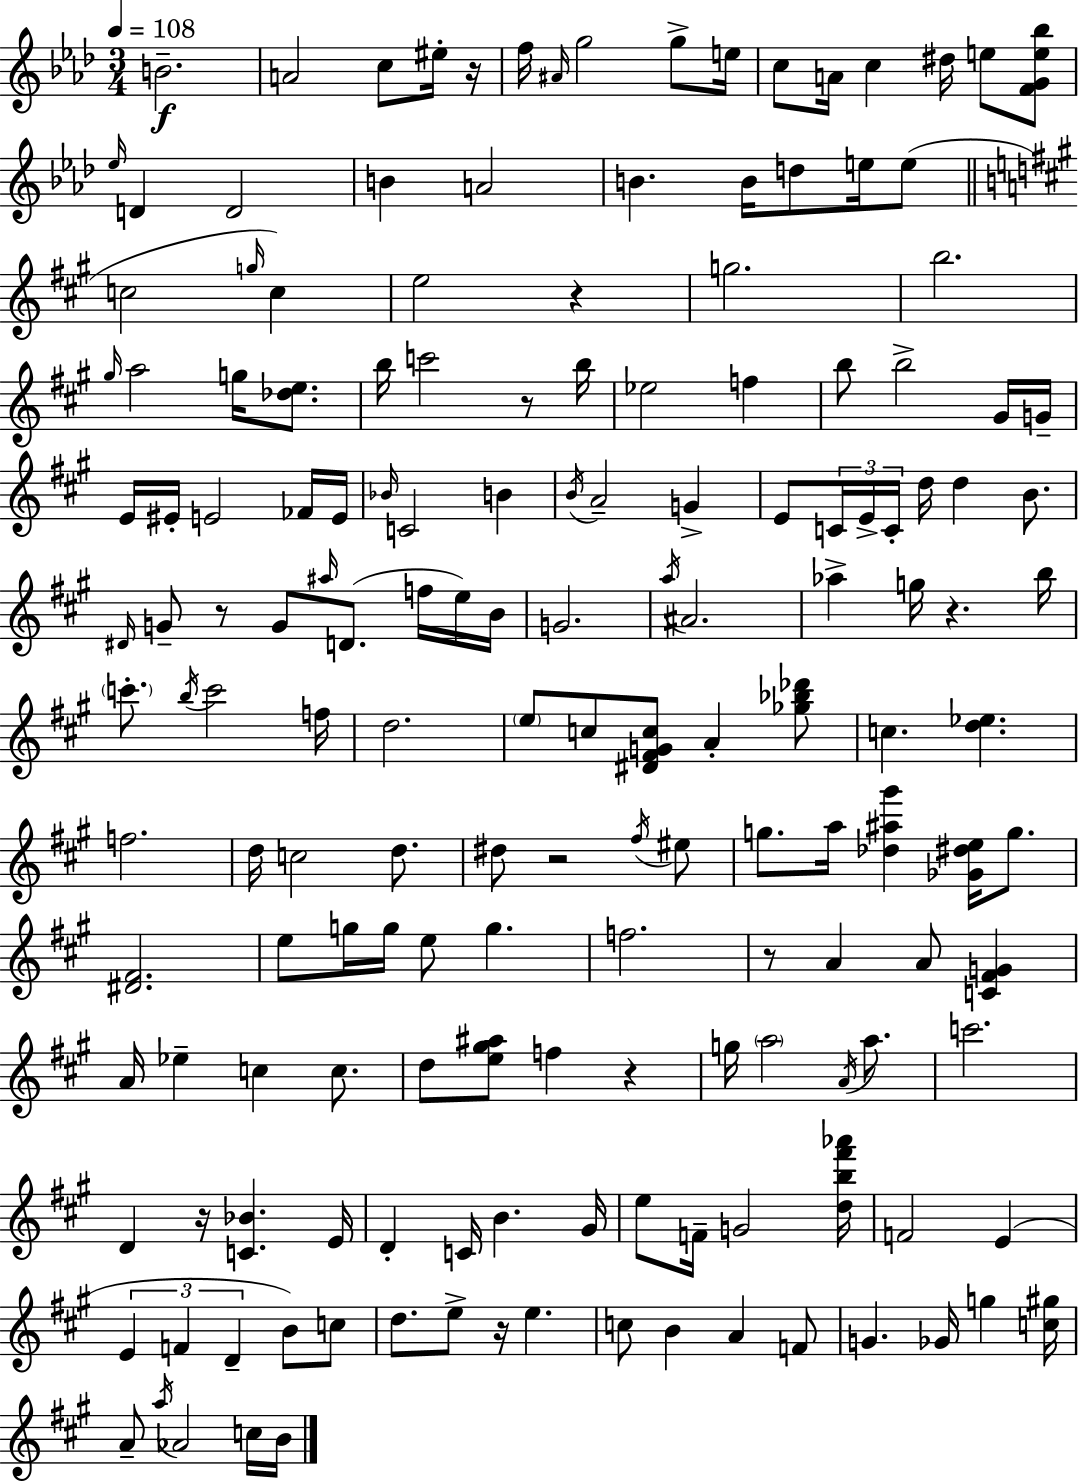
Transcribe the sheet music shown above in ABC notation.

X:1
T:
M:3/4
L:1/8
Q:1/4=108
K:Ab
!f!!tenuto!=B6 | =A4 c .^e/2 z/2 | f/2 {^A/2} g4 !accent!g =e/2 | c =A/2 c2 ^d/2 =e [FG=eb] |
{e/2} =D2 =D4 | =B2 =A4 | =B3 =B/2 =d =e/2 (=e ||
K:A
=c4 {=g/2} =c2) | e4 z2 | =g6 | b6 |
{g/2} a4 =g/2 [_de]3/2 | b/2 =c'4 z b/2 | _e4 =f2 | b !accent!b4 G/2 !tenuto!=G/2 |
E/2 .^E/2 =E4 _F/2 =E/2 | {_B/2} =C4 =B2 | {/B/2} !tenuto!A4 !accent!=G2 | E (3=C/2 !accent!E/2 .=C/2 d/2 d2 B3/2 |
{^D/2} !tenuto!=G z =G {^a/2} (=D3/2 =f/2 e/2) B/2 | =G6 | {/a/2} ^A6 | !accent!_a2 =g/2 z3 b/2 |
.=c'3/2 {/b/2} =c'4 =f/2 | d6 | e =c [^DF=G=c] .A2 [_g_b_d'] | =c3 [d_e]3 |
=f6 | d/2 =c4 d3/2 | ^d z4 {/f/2} ^e | =g3/2 a/2 [_d^a^g']2 [_G^de]/2 =g3/2 |
[^DF]6 | e =g/2 =g/2 e =g3 | =f6 | z A2 A [=CF=G]2 |
A/2 !tenuto!_e2 =c2 =c3/2 | d [eg^a] =f2 z2 | =g/2 a4 {/A/2} a3/2 | =c'6 |
D2 z/2 [=C_B]3 E/2 | .D2 =C/2 B3 G/2 | e !tenuto!=F/2 =G4 [db^f'_a']/2 | =F4 (E2 |
(3E2 =F2 !tenuto!D2 B) =c | d3/2 !accent!e z/2 e3 | =c B2 A2 =F | =G3 _G/2 =g2 [=c^g]/2 |
!tenuto!A {/a/2} _A4 =c/2 B/2 |]